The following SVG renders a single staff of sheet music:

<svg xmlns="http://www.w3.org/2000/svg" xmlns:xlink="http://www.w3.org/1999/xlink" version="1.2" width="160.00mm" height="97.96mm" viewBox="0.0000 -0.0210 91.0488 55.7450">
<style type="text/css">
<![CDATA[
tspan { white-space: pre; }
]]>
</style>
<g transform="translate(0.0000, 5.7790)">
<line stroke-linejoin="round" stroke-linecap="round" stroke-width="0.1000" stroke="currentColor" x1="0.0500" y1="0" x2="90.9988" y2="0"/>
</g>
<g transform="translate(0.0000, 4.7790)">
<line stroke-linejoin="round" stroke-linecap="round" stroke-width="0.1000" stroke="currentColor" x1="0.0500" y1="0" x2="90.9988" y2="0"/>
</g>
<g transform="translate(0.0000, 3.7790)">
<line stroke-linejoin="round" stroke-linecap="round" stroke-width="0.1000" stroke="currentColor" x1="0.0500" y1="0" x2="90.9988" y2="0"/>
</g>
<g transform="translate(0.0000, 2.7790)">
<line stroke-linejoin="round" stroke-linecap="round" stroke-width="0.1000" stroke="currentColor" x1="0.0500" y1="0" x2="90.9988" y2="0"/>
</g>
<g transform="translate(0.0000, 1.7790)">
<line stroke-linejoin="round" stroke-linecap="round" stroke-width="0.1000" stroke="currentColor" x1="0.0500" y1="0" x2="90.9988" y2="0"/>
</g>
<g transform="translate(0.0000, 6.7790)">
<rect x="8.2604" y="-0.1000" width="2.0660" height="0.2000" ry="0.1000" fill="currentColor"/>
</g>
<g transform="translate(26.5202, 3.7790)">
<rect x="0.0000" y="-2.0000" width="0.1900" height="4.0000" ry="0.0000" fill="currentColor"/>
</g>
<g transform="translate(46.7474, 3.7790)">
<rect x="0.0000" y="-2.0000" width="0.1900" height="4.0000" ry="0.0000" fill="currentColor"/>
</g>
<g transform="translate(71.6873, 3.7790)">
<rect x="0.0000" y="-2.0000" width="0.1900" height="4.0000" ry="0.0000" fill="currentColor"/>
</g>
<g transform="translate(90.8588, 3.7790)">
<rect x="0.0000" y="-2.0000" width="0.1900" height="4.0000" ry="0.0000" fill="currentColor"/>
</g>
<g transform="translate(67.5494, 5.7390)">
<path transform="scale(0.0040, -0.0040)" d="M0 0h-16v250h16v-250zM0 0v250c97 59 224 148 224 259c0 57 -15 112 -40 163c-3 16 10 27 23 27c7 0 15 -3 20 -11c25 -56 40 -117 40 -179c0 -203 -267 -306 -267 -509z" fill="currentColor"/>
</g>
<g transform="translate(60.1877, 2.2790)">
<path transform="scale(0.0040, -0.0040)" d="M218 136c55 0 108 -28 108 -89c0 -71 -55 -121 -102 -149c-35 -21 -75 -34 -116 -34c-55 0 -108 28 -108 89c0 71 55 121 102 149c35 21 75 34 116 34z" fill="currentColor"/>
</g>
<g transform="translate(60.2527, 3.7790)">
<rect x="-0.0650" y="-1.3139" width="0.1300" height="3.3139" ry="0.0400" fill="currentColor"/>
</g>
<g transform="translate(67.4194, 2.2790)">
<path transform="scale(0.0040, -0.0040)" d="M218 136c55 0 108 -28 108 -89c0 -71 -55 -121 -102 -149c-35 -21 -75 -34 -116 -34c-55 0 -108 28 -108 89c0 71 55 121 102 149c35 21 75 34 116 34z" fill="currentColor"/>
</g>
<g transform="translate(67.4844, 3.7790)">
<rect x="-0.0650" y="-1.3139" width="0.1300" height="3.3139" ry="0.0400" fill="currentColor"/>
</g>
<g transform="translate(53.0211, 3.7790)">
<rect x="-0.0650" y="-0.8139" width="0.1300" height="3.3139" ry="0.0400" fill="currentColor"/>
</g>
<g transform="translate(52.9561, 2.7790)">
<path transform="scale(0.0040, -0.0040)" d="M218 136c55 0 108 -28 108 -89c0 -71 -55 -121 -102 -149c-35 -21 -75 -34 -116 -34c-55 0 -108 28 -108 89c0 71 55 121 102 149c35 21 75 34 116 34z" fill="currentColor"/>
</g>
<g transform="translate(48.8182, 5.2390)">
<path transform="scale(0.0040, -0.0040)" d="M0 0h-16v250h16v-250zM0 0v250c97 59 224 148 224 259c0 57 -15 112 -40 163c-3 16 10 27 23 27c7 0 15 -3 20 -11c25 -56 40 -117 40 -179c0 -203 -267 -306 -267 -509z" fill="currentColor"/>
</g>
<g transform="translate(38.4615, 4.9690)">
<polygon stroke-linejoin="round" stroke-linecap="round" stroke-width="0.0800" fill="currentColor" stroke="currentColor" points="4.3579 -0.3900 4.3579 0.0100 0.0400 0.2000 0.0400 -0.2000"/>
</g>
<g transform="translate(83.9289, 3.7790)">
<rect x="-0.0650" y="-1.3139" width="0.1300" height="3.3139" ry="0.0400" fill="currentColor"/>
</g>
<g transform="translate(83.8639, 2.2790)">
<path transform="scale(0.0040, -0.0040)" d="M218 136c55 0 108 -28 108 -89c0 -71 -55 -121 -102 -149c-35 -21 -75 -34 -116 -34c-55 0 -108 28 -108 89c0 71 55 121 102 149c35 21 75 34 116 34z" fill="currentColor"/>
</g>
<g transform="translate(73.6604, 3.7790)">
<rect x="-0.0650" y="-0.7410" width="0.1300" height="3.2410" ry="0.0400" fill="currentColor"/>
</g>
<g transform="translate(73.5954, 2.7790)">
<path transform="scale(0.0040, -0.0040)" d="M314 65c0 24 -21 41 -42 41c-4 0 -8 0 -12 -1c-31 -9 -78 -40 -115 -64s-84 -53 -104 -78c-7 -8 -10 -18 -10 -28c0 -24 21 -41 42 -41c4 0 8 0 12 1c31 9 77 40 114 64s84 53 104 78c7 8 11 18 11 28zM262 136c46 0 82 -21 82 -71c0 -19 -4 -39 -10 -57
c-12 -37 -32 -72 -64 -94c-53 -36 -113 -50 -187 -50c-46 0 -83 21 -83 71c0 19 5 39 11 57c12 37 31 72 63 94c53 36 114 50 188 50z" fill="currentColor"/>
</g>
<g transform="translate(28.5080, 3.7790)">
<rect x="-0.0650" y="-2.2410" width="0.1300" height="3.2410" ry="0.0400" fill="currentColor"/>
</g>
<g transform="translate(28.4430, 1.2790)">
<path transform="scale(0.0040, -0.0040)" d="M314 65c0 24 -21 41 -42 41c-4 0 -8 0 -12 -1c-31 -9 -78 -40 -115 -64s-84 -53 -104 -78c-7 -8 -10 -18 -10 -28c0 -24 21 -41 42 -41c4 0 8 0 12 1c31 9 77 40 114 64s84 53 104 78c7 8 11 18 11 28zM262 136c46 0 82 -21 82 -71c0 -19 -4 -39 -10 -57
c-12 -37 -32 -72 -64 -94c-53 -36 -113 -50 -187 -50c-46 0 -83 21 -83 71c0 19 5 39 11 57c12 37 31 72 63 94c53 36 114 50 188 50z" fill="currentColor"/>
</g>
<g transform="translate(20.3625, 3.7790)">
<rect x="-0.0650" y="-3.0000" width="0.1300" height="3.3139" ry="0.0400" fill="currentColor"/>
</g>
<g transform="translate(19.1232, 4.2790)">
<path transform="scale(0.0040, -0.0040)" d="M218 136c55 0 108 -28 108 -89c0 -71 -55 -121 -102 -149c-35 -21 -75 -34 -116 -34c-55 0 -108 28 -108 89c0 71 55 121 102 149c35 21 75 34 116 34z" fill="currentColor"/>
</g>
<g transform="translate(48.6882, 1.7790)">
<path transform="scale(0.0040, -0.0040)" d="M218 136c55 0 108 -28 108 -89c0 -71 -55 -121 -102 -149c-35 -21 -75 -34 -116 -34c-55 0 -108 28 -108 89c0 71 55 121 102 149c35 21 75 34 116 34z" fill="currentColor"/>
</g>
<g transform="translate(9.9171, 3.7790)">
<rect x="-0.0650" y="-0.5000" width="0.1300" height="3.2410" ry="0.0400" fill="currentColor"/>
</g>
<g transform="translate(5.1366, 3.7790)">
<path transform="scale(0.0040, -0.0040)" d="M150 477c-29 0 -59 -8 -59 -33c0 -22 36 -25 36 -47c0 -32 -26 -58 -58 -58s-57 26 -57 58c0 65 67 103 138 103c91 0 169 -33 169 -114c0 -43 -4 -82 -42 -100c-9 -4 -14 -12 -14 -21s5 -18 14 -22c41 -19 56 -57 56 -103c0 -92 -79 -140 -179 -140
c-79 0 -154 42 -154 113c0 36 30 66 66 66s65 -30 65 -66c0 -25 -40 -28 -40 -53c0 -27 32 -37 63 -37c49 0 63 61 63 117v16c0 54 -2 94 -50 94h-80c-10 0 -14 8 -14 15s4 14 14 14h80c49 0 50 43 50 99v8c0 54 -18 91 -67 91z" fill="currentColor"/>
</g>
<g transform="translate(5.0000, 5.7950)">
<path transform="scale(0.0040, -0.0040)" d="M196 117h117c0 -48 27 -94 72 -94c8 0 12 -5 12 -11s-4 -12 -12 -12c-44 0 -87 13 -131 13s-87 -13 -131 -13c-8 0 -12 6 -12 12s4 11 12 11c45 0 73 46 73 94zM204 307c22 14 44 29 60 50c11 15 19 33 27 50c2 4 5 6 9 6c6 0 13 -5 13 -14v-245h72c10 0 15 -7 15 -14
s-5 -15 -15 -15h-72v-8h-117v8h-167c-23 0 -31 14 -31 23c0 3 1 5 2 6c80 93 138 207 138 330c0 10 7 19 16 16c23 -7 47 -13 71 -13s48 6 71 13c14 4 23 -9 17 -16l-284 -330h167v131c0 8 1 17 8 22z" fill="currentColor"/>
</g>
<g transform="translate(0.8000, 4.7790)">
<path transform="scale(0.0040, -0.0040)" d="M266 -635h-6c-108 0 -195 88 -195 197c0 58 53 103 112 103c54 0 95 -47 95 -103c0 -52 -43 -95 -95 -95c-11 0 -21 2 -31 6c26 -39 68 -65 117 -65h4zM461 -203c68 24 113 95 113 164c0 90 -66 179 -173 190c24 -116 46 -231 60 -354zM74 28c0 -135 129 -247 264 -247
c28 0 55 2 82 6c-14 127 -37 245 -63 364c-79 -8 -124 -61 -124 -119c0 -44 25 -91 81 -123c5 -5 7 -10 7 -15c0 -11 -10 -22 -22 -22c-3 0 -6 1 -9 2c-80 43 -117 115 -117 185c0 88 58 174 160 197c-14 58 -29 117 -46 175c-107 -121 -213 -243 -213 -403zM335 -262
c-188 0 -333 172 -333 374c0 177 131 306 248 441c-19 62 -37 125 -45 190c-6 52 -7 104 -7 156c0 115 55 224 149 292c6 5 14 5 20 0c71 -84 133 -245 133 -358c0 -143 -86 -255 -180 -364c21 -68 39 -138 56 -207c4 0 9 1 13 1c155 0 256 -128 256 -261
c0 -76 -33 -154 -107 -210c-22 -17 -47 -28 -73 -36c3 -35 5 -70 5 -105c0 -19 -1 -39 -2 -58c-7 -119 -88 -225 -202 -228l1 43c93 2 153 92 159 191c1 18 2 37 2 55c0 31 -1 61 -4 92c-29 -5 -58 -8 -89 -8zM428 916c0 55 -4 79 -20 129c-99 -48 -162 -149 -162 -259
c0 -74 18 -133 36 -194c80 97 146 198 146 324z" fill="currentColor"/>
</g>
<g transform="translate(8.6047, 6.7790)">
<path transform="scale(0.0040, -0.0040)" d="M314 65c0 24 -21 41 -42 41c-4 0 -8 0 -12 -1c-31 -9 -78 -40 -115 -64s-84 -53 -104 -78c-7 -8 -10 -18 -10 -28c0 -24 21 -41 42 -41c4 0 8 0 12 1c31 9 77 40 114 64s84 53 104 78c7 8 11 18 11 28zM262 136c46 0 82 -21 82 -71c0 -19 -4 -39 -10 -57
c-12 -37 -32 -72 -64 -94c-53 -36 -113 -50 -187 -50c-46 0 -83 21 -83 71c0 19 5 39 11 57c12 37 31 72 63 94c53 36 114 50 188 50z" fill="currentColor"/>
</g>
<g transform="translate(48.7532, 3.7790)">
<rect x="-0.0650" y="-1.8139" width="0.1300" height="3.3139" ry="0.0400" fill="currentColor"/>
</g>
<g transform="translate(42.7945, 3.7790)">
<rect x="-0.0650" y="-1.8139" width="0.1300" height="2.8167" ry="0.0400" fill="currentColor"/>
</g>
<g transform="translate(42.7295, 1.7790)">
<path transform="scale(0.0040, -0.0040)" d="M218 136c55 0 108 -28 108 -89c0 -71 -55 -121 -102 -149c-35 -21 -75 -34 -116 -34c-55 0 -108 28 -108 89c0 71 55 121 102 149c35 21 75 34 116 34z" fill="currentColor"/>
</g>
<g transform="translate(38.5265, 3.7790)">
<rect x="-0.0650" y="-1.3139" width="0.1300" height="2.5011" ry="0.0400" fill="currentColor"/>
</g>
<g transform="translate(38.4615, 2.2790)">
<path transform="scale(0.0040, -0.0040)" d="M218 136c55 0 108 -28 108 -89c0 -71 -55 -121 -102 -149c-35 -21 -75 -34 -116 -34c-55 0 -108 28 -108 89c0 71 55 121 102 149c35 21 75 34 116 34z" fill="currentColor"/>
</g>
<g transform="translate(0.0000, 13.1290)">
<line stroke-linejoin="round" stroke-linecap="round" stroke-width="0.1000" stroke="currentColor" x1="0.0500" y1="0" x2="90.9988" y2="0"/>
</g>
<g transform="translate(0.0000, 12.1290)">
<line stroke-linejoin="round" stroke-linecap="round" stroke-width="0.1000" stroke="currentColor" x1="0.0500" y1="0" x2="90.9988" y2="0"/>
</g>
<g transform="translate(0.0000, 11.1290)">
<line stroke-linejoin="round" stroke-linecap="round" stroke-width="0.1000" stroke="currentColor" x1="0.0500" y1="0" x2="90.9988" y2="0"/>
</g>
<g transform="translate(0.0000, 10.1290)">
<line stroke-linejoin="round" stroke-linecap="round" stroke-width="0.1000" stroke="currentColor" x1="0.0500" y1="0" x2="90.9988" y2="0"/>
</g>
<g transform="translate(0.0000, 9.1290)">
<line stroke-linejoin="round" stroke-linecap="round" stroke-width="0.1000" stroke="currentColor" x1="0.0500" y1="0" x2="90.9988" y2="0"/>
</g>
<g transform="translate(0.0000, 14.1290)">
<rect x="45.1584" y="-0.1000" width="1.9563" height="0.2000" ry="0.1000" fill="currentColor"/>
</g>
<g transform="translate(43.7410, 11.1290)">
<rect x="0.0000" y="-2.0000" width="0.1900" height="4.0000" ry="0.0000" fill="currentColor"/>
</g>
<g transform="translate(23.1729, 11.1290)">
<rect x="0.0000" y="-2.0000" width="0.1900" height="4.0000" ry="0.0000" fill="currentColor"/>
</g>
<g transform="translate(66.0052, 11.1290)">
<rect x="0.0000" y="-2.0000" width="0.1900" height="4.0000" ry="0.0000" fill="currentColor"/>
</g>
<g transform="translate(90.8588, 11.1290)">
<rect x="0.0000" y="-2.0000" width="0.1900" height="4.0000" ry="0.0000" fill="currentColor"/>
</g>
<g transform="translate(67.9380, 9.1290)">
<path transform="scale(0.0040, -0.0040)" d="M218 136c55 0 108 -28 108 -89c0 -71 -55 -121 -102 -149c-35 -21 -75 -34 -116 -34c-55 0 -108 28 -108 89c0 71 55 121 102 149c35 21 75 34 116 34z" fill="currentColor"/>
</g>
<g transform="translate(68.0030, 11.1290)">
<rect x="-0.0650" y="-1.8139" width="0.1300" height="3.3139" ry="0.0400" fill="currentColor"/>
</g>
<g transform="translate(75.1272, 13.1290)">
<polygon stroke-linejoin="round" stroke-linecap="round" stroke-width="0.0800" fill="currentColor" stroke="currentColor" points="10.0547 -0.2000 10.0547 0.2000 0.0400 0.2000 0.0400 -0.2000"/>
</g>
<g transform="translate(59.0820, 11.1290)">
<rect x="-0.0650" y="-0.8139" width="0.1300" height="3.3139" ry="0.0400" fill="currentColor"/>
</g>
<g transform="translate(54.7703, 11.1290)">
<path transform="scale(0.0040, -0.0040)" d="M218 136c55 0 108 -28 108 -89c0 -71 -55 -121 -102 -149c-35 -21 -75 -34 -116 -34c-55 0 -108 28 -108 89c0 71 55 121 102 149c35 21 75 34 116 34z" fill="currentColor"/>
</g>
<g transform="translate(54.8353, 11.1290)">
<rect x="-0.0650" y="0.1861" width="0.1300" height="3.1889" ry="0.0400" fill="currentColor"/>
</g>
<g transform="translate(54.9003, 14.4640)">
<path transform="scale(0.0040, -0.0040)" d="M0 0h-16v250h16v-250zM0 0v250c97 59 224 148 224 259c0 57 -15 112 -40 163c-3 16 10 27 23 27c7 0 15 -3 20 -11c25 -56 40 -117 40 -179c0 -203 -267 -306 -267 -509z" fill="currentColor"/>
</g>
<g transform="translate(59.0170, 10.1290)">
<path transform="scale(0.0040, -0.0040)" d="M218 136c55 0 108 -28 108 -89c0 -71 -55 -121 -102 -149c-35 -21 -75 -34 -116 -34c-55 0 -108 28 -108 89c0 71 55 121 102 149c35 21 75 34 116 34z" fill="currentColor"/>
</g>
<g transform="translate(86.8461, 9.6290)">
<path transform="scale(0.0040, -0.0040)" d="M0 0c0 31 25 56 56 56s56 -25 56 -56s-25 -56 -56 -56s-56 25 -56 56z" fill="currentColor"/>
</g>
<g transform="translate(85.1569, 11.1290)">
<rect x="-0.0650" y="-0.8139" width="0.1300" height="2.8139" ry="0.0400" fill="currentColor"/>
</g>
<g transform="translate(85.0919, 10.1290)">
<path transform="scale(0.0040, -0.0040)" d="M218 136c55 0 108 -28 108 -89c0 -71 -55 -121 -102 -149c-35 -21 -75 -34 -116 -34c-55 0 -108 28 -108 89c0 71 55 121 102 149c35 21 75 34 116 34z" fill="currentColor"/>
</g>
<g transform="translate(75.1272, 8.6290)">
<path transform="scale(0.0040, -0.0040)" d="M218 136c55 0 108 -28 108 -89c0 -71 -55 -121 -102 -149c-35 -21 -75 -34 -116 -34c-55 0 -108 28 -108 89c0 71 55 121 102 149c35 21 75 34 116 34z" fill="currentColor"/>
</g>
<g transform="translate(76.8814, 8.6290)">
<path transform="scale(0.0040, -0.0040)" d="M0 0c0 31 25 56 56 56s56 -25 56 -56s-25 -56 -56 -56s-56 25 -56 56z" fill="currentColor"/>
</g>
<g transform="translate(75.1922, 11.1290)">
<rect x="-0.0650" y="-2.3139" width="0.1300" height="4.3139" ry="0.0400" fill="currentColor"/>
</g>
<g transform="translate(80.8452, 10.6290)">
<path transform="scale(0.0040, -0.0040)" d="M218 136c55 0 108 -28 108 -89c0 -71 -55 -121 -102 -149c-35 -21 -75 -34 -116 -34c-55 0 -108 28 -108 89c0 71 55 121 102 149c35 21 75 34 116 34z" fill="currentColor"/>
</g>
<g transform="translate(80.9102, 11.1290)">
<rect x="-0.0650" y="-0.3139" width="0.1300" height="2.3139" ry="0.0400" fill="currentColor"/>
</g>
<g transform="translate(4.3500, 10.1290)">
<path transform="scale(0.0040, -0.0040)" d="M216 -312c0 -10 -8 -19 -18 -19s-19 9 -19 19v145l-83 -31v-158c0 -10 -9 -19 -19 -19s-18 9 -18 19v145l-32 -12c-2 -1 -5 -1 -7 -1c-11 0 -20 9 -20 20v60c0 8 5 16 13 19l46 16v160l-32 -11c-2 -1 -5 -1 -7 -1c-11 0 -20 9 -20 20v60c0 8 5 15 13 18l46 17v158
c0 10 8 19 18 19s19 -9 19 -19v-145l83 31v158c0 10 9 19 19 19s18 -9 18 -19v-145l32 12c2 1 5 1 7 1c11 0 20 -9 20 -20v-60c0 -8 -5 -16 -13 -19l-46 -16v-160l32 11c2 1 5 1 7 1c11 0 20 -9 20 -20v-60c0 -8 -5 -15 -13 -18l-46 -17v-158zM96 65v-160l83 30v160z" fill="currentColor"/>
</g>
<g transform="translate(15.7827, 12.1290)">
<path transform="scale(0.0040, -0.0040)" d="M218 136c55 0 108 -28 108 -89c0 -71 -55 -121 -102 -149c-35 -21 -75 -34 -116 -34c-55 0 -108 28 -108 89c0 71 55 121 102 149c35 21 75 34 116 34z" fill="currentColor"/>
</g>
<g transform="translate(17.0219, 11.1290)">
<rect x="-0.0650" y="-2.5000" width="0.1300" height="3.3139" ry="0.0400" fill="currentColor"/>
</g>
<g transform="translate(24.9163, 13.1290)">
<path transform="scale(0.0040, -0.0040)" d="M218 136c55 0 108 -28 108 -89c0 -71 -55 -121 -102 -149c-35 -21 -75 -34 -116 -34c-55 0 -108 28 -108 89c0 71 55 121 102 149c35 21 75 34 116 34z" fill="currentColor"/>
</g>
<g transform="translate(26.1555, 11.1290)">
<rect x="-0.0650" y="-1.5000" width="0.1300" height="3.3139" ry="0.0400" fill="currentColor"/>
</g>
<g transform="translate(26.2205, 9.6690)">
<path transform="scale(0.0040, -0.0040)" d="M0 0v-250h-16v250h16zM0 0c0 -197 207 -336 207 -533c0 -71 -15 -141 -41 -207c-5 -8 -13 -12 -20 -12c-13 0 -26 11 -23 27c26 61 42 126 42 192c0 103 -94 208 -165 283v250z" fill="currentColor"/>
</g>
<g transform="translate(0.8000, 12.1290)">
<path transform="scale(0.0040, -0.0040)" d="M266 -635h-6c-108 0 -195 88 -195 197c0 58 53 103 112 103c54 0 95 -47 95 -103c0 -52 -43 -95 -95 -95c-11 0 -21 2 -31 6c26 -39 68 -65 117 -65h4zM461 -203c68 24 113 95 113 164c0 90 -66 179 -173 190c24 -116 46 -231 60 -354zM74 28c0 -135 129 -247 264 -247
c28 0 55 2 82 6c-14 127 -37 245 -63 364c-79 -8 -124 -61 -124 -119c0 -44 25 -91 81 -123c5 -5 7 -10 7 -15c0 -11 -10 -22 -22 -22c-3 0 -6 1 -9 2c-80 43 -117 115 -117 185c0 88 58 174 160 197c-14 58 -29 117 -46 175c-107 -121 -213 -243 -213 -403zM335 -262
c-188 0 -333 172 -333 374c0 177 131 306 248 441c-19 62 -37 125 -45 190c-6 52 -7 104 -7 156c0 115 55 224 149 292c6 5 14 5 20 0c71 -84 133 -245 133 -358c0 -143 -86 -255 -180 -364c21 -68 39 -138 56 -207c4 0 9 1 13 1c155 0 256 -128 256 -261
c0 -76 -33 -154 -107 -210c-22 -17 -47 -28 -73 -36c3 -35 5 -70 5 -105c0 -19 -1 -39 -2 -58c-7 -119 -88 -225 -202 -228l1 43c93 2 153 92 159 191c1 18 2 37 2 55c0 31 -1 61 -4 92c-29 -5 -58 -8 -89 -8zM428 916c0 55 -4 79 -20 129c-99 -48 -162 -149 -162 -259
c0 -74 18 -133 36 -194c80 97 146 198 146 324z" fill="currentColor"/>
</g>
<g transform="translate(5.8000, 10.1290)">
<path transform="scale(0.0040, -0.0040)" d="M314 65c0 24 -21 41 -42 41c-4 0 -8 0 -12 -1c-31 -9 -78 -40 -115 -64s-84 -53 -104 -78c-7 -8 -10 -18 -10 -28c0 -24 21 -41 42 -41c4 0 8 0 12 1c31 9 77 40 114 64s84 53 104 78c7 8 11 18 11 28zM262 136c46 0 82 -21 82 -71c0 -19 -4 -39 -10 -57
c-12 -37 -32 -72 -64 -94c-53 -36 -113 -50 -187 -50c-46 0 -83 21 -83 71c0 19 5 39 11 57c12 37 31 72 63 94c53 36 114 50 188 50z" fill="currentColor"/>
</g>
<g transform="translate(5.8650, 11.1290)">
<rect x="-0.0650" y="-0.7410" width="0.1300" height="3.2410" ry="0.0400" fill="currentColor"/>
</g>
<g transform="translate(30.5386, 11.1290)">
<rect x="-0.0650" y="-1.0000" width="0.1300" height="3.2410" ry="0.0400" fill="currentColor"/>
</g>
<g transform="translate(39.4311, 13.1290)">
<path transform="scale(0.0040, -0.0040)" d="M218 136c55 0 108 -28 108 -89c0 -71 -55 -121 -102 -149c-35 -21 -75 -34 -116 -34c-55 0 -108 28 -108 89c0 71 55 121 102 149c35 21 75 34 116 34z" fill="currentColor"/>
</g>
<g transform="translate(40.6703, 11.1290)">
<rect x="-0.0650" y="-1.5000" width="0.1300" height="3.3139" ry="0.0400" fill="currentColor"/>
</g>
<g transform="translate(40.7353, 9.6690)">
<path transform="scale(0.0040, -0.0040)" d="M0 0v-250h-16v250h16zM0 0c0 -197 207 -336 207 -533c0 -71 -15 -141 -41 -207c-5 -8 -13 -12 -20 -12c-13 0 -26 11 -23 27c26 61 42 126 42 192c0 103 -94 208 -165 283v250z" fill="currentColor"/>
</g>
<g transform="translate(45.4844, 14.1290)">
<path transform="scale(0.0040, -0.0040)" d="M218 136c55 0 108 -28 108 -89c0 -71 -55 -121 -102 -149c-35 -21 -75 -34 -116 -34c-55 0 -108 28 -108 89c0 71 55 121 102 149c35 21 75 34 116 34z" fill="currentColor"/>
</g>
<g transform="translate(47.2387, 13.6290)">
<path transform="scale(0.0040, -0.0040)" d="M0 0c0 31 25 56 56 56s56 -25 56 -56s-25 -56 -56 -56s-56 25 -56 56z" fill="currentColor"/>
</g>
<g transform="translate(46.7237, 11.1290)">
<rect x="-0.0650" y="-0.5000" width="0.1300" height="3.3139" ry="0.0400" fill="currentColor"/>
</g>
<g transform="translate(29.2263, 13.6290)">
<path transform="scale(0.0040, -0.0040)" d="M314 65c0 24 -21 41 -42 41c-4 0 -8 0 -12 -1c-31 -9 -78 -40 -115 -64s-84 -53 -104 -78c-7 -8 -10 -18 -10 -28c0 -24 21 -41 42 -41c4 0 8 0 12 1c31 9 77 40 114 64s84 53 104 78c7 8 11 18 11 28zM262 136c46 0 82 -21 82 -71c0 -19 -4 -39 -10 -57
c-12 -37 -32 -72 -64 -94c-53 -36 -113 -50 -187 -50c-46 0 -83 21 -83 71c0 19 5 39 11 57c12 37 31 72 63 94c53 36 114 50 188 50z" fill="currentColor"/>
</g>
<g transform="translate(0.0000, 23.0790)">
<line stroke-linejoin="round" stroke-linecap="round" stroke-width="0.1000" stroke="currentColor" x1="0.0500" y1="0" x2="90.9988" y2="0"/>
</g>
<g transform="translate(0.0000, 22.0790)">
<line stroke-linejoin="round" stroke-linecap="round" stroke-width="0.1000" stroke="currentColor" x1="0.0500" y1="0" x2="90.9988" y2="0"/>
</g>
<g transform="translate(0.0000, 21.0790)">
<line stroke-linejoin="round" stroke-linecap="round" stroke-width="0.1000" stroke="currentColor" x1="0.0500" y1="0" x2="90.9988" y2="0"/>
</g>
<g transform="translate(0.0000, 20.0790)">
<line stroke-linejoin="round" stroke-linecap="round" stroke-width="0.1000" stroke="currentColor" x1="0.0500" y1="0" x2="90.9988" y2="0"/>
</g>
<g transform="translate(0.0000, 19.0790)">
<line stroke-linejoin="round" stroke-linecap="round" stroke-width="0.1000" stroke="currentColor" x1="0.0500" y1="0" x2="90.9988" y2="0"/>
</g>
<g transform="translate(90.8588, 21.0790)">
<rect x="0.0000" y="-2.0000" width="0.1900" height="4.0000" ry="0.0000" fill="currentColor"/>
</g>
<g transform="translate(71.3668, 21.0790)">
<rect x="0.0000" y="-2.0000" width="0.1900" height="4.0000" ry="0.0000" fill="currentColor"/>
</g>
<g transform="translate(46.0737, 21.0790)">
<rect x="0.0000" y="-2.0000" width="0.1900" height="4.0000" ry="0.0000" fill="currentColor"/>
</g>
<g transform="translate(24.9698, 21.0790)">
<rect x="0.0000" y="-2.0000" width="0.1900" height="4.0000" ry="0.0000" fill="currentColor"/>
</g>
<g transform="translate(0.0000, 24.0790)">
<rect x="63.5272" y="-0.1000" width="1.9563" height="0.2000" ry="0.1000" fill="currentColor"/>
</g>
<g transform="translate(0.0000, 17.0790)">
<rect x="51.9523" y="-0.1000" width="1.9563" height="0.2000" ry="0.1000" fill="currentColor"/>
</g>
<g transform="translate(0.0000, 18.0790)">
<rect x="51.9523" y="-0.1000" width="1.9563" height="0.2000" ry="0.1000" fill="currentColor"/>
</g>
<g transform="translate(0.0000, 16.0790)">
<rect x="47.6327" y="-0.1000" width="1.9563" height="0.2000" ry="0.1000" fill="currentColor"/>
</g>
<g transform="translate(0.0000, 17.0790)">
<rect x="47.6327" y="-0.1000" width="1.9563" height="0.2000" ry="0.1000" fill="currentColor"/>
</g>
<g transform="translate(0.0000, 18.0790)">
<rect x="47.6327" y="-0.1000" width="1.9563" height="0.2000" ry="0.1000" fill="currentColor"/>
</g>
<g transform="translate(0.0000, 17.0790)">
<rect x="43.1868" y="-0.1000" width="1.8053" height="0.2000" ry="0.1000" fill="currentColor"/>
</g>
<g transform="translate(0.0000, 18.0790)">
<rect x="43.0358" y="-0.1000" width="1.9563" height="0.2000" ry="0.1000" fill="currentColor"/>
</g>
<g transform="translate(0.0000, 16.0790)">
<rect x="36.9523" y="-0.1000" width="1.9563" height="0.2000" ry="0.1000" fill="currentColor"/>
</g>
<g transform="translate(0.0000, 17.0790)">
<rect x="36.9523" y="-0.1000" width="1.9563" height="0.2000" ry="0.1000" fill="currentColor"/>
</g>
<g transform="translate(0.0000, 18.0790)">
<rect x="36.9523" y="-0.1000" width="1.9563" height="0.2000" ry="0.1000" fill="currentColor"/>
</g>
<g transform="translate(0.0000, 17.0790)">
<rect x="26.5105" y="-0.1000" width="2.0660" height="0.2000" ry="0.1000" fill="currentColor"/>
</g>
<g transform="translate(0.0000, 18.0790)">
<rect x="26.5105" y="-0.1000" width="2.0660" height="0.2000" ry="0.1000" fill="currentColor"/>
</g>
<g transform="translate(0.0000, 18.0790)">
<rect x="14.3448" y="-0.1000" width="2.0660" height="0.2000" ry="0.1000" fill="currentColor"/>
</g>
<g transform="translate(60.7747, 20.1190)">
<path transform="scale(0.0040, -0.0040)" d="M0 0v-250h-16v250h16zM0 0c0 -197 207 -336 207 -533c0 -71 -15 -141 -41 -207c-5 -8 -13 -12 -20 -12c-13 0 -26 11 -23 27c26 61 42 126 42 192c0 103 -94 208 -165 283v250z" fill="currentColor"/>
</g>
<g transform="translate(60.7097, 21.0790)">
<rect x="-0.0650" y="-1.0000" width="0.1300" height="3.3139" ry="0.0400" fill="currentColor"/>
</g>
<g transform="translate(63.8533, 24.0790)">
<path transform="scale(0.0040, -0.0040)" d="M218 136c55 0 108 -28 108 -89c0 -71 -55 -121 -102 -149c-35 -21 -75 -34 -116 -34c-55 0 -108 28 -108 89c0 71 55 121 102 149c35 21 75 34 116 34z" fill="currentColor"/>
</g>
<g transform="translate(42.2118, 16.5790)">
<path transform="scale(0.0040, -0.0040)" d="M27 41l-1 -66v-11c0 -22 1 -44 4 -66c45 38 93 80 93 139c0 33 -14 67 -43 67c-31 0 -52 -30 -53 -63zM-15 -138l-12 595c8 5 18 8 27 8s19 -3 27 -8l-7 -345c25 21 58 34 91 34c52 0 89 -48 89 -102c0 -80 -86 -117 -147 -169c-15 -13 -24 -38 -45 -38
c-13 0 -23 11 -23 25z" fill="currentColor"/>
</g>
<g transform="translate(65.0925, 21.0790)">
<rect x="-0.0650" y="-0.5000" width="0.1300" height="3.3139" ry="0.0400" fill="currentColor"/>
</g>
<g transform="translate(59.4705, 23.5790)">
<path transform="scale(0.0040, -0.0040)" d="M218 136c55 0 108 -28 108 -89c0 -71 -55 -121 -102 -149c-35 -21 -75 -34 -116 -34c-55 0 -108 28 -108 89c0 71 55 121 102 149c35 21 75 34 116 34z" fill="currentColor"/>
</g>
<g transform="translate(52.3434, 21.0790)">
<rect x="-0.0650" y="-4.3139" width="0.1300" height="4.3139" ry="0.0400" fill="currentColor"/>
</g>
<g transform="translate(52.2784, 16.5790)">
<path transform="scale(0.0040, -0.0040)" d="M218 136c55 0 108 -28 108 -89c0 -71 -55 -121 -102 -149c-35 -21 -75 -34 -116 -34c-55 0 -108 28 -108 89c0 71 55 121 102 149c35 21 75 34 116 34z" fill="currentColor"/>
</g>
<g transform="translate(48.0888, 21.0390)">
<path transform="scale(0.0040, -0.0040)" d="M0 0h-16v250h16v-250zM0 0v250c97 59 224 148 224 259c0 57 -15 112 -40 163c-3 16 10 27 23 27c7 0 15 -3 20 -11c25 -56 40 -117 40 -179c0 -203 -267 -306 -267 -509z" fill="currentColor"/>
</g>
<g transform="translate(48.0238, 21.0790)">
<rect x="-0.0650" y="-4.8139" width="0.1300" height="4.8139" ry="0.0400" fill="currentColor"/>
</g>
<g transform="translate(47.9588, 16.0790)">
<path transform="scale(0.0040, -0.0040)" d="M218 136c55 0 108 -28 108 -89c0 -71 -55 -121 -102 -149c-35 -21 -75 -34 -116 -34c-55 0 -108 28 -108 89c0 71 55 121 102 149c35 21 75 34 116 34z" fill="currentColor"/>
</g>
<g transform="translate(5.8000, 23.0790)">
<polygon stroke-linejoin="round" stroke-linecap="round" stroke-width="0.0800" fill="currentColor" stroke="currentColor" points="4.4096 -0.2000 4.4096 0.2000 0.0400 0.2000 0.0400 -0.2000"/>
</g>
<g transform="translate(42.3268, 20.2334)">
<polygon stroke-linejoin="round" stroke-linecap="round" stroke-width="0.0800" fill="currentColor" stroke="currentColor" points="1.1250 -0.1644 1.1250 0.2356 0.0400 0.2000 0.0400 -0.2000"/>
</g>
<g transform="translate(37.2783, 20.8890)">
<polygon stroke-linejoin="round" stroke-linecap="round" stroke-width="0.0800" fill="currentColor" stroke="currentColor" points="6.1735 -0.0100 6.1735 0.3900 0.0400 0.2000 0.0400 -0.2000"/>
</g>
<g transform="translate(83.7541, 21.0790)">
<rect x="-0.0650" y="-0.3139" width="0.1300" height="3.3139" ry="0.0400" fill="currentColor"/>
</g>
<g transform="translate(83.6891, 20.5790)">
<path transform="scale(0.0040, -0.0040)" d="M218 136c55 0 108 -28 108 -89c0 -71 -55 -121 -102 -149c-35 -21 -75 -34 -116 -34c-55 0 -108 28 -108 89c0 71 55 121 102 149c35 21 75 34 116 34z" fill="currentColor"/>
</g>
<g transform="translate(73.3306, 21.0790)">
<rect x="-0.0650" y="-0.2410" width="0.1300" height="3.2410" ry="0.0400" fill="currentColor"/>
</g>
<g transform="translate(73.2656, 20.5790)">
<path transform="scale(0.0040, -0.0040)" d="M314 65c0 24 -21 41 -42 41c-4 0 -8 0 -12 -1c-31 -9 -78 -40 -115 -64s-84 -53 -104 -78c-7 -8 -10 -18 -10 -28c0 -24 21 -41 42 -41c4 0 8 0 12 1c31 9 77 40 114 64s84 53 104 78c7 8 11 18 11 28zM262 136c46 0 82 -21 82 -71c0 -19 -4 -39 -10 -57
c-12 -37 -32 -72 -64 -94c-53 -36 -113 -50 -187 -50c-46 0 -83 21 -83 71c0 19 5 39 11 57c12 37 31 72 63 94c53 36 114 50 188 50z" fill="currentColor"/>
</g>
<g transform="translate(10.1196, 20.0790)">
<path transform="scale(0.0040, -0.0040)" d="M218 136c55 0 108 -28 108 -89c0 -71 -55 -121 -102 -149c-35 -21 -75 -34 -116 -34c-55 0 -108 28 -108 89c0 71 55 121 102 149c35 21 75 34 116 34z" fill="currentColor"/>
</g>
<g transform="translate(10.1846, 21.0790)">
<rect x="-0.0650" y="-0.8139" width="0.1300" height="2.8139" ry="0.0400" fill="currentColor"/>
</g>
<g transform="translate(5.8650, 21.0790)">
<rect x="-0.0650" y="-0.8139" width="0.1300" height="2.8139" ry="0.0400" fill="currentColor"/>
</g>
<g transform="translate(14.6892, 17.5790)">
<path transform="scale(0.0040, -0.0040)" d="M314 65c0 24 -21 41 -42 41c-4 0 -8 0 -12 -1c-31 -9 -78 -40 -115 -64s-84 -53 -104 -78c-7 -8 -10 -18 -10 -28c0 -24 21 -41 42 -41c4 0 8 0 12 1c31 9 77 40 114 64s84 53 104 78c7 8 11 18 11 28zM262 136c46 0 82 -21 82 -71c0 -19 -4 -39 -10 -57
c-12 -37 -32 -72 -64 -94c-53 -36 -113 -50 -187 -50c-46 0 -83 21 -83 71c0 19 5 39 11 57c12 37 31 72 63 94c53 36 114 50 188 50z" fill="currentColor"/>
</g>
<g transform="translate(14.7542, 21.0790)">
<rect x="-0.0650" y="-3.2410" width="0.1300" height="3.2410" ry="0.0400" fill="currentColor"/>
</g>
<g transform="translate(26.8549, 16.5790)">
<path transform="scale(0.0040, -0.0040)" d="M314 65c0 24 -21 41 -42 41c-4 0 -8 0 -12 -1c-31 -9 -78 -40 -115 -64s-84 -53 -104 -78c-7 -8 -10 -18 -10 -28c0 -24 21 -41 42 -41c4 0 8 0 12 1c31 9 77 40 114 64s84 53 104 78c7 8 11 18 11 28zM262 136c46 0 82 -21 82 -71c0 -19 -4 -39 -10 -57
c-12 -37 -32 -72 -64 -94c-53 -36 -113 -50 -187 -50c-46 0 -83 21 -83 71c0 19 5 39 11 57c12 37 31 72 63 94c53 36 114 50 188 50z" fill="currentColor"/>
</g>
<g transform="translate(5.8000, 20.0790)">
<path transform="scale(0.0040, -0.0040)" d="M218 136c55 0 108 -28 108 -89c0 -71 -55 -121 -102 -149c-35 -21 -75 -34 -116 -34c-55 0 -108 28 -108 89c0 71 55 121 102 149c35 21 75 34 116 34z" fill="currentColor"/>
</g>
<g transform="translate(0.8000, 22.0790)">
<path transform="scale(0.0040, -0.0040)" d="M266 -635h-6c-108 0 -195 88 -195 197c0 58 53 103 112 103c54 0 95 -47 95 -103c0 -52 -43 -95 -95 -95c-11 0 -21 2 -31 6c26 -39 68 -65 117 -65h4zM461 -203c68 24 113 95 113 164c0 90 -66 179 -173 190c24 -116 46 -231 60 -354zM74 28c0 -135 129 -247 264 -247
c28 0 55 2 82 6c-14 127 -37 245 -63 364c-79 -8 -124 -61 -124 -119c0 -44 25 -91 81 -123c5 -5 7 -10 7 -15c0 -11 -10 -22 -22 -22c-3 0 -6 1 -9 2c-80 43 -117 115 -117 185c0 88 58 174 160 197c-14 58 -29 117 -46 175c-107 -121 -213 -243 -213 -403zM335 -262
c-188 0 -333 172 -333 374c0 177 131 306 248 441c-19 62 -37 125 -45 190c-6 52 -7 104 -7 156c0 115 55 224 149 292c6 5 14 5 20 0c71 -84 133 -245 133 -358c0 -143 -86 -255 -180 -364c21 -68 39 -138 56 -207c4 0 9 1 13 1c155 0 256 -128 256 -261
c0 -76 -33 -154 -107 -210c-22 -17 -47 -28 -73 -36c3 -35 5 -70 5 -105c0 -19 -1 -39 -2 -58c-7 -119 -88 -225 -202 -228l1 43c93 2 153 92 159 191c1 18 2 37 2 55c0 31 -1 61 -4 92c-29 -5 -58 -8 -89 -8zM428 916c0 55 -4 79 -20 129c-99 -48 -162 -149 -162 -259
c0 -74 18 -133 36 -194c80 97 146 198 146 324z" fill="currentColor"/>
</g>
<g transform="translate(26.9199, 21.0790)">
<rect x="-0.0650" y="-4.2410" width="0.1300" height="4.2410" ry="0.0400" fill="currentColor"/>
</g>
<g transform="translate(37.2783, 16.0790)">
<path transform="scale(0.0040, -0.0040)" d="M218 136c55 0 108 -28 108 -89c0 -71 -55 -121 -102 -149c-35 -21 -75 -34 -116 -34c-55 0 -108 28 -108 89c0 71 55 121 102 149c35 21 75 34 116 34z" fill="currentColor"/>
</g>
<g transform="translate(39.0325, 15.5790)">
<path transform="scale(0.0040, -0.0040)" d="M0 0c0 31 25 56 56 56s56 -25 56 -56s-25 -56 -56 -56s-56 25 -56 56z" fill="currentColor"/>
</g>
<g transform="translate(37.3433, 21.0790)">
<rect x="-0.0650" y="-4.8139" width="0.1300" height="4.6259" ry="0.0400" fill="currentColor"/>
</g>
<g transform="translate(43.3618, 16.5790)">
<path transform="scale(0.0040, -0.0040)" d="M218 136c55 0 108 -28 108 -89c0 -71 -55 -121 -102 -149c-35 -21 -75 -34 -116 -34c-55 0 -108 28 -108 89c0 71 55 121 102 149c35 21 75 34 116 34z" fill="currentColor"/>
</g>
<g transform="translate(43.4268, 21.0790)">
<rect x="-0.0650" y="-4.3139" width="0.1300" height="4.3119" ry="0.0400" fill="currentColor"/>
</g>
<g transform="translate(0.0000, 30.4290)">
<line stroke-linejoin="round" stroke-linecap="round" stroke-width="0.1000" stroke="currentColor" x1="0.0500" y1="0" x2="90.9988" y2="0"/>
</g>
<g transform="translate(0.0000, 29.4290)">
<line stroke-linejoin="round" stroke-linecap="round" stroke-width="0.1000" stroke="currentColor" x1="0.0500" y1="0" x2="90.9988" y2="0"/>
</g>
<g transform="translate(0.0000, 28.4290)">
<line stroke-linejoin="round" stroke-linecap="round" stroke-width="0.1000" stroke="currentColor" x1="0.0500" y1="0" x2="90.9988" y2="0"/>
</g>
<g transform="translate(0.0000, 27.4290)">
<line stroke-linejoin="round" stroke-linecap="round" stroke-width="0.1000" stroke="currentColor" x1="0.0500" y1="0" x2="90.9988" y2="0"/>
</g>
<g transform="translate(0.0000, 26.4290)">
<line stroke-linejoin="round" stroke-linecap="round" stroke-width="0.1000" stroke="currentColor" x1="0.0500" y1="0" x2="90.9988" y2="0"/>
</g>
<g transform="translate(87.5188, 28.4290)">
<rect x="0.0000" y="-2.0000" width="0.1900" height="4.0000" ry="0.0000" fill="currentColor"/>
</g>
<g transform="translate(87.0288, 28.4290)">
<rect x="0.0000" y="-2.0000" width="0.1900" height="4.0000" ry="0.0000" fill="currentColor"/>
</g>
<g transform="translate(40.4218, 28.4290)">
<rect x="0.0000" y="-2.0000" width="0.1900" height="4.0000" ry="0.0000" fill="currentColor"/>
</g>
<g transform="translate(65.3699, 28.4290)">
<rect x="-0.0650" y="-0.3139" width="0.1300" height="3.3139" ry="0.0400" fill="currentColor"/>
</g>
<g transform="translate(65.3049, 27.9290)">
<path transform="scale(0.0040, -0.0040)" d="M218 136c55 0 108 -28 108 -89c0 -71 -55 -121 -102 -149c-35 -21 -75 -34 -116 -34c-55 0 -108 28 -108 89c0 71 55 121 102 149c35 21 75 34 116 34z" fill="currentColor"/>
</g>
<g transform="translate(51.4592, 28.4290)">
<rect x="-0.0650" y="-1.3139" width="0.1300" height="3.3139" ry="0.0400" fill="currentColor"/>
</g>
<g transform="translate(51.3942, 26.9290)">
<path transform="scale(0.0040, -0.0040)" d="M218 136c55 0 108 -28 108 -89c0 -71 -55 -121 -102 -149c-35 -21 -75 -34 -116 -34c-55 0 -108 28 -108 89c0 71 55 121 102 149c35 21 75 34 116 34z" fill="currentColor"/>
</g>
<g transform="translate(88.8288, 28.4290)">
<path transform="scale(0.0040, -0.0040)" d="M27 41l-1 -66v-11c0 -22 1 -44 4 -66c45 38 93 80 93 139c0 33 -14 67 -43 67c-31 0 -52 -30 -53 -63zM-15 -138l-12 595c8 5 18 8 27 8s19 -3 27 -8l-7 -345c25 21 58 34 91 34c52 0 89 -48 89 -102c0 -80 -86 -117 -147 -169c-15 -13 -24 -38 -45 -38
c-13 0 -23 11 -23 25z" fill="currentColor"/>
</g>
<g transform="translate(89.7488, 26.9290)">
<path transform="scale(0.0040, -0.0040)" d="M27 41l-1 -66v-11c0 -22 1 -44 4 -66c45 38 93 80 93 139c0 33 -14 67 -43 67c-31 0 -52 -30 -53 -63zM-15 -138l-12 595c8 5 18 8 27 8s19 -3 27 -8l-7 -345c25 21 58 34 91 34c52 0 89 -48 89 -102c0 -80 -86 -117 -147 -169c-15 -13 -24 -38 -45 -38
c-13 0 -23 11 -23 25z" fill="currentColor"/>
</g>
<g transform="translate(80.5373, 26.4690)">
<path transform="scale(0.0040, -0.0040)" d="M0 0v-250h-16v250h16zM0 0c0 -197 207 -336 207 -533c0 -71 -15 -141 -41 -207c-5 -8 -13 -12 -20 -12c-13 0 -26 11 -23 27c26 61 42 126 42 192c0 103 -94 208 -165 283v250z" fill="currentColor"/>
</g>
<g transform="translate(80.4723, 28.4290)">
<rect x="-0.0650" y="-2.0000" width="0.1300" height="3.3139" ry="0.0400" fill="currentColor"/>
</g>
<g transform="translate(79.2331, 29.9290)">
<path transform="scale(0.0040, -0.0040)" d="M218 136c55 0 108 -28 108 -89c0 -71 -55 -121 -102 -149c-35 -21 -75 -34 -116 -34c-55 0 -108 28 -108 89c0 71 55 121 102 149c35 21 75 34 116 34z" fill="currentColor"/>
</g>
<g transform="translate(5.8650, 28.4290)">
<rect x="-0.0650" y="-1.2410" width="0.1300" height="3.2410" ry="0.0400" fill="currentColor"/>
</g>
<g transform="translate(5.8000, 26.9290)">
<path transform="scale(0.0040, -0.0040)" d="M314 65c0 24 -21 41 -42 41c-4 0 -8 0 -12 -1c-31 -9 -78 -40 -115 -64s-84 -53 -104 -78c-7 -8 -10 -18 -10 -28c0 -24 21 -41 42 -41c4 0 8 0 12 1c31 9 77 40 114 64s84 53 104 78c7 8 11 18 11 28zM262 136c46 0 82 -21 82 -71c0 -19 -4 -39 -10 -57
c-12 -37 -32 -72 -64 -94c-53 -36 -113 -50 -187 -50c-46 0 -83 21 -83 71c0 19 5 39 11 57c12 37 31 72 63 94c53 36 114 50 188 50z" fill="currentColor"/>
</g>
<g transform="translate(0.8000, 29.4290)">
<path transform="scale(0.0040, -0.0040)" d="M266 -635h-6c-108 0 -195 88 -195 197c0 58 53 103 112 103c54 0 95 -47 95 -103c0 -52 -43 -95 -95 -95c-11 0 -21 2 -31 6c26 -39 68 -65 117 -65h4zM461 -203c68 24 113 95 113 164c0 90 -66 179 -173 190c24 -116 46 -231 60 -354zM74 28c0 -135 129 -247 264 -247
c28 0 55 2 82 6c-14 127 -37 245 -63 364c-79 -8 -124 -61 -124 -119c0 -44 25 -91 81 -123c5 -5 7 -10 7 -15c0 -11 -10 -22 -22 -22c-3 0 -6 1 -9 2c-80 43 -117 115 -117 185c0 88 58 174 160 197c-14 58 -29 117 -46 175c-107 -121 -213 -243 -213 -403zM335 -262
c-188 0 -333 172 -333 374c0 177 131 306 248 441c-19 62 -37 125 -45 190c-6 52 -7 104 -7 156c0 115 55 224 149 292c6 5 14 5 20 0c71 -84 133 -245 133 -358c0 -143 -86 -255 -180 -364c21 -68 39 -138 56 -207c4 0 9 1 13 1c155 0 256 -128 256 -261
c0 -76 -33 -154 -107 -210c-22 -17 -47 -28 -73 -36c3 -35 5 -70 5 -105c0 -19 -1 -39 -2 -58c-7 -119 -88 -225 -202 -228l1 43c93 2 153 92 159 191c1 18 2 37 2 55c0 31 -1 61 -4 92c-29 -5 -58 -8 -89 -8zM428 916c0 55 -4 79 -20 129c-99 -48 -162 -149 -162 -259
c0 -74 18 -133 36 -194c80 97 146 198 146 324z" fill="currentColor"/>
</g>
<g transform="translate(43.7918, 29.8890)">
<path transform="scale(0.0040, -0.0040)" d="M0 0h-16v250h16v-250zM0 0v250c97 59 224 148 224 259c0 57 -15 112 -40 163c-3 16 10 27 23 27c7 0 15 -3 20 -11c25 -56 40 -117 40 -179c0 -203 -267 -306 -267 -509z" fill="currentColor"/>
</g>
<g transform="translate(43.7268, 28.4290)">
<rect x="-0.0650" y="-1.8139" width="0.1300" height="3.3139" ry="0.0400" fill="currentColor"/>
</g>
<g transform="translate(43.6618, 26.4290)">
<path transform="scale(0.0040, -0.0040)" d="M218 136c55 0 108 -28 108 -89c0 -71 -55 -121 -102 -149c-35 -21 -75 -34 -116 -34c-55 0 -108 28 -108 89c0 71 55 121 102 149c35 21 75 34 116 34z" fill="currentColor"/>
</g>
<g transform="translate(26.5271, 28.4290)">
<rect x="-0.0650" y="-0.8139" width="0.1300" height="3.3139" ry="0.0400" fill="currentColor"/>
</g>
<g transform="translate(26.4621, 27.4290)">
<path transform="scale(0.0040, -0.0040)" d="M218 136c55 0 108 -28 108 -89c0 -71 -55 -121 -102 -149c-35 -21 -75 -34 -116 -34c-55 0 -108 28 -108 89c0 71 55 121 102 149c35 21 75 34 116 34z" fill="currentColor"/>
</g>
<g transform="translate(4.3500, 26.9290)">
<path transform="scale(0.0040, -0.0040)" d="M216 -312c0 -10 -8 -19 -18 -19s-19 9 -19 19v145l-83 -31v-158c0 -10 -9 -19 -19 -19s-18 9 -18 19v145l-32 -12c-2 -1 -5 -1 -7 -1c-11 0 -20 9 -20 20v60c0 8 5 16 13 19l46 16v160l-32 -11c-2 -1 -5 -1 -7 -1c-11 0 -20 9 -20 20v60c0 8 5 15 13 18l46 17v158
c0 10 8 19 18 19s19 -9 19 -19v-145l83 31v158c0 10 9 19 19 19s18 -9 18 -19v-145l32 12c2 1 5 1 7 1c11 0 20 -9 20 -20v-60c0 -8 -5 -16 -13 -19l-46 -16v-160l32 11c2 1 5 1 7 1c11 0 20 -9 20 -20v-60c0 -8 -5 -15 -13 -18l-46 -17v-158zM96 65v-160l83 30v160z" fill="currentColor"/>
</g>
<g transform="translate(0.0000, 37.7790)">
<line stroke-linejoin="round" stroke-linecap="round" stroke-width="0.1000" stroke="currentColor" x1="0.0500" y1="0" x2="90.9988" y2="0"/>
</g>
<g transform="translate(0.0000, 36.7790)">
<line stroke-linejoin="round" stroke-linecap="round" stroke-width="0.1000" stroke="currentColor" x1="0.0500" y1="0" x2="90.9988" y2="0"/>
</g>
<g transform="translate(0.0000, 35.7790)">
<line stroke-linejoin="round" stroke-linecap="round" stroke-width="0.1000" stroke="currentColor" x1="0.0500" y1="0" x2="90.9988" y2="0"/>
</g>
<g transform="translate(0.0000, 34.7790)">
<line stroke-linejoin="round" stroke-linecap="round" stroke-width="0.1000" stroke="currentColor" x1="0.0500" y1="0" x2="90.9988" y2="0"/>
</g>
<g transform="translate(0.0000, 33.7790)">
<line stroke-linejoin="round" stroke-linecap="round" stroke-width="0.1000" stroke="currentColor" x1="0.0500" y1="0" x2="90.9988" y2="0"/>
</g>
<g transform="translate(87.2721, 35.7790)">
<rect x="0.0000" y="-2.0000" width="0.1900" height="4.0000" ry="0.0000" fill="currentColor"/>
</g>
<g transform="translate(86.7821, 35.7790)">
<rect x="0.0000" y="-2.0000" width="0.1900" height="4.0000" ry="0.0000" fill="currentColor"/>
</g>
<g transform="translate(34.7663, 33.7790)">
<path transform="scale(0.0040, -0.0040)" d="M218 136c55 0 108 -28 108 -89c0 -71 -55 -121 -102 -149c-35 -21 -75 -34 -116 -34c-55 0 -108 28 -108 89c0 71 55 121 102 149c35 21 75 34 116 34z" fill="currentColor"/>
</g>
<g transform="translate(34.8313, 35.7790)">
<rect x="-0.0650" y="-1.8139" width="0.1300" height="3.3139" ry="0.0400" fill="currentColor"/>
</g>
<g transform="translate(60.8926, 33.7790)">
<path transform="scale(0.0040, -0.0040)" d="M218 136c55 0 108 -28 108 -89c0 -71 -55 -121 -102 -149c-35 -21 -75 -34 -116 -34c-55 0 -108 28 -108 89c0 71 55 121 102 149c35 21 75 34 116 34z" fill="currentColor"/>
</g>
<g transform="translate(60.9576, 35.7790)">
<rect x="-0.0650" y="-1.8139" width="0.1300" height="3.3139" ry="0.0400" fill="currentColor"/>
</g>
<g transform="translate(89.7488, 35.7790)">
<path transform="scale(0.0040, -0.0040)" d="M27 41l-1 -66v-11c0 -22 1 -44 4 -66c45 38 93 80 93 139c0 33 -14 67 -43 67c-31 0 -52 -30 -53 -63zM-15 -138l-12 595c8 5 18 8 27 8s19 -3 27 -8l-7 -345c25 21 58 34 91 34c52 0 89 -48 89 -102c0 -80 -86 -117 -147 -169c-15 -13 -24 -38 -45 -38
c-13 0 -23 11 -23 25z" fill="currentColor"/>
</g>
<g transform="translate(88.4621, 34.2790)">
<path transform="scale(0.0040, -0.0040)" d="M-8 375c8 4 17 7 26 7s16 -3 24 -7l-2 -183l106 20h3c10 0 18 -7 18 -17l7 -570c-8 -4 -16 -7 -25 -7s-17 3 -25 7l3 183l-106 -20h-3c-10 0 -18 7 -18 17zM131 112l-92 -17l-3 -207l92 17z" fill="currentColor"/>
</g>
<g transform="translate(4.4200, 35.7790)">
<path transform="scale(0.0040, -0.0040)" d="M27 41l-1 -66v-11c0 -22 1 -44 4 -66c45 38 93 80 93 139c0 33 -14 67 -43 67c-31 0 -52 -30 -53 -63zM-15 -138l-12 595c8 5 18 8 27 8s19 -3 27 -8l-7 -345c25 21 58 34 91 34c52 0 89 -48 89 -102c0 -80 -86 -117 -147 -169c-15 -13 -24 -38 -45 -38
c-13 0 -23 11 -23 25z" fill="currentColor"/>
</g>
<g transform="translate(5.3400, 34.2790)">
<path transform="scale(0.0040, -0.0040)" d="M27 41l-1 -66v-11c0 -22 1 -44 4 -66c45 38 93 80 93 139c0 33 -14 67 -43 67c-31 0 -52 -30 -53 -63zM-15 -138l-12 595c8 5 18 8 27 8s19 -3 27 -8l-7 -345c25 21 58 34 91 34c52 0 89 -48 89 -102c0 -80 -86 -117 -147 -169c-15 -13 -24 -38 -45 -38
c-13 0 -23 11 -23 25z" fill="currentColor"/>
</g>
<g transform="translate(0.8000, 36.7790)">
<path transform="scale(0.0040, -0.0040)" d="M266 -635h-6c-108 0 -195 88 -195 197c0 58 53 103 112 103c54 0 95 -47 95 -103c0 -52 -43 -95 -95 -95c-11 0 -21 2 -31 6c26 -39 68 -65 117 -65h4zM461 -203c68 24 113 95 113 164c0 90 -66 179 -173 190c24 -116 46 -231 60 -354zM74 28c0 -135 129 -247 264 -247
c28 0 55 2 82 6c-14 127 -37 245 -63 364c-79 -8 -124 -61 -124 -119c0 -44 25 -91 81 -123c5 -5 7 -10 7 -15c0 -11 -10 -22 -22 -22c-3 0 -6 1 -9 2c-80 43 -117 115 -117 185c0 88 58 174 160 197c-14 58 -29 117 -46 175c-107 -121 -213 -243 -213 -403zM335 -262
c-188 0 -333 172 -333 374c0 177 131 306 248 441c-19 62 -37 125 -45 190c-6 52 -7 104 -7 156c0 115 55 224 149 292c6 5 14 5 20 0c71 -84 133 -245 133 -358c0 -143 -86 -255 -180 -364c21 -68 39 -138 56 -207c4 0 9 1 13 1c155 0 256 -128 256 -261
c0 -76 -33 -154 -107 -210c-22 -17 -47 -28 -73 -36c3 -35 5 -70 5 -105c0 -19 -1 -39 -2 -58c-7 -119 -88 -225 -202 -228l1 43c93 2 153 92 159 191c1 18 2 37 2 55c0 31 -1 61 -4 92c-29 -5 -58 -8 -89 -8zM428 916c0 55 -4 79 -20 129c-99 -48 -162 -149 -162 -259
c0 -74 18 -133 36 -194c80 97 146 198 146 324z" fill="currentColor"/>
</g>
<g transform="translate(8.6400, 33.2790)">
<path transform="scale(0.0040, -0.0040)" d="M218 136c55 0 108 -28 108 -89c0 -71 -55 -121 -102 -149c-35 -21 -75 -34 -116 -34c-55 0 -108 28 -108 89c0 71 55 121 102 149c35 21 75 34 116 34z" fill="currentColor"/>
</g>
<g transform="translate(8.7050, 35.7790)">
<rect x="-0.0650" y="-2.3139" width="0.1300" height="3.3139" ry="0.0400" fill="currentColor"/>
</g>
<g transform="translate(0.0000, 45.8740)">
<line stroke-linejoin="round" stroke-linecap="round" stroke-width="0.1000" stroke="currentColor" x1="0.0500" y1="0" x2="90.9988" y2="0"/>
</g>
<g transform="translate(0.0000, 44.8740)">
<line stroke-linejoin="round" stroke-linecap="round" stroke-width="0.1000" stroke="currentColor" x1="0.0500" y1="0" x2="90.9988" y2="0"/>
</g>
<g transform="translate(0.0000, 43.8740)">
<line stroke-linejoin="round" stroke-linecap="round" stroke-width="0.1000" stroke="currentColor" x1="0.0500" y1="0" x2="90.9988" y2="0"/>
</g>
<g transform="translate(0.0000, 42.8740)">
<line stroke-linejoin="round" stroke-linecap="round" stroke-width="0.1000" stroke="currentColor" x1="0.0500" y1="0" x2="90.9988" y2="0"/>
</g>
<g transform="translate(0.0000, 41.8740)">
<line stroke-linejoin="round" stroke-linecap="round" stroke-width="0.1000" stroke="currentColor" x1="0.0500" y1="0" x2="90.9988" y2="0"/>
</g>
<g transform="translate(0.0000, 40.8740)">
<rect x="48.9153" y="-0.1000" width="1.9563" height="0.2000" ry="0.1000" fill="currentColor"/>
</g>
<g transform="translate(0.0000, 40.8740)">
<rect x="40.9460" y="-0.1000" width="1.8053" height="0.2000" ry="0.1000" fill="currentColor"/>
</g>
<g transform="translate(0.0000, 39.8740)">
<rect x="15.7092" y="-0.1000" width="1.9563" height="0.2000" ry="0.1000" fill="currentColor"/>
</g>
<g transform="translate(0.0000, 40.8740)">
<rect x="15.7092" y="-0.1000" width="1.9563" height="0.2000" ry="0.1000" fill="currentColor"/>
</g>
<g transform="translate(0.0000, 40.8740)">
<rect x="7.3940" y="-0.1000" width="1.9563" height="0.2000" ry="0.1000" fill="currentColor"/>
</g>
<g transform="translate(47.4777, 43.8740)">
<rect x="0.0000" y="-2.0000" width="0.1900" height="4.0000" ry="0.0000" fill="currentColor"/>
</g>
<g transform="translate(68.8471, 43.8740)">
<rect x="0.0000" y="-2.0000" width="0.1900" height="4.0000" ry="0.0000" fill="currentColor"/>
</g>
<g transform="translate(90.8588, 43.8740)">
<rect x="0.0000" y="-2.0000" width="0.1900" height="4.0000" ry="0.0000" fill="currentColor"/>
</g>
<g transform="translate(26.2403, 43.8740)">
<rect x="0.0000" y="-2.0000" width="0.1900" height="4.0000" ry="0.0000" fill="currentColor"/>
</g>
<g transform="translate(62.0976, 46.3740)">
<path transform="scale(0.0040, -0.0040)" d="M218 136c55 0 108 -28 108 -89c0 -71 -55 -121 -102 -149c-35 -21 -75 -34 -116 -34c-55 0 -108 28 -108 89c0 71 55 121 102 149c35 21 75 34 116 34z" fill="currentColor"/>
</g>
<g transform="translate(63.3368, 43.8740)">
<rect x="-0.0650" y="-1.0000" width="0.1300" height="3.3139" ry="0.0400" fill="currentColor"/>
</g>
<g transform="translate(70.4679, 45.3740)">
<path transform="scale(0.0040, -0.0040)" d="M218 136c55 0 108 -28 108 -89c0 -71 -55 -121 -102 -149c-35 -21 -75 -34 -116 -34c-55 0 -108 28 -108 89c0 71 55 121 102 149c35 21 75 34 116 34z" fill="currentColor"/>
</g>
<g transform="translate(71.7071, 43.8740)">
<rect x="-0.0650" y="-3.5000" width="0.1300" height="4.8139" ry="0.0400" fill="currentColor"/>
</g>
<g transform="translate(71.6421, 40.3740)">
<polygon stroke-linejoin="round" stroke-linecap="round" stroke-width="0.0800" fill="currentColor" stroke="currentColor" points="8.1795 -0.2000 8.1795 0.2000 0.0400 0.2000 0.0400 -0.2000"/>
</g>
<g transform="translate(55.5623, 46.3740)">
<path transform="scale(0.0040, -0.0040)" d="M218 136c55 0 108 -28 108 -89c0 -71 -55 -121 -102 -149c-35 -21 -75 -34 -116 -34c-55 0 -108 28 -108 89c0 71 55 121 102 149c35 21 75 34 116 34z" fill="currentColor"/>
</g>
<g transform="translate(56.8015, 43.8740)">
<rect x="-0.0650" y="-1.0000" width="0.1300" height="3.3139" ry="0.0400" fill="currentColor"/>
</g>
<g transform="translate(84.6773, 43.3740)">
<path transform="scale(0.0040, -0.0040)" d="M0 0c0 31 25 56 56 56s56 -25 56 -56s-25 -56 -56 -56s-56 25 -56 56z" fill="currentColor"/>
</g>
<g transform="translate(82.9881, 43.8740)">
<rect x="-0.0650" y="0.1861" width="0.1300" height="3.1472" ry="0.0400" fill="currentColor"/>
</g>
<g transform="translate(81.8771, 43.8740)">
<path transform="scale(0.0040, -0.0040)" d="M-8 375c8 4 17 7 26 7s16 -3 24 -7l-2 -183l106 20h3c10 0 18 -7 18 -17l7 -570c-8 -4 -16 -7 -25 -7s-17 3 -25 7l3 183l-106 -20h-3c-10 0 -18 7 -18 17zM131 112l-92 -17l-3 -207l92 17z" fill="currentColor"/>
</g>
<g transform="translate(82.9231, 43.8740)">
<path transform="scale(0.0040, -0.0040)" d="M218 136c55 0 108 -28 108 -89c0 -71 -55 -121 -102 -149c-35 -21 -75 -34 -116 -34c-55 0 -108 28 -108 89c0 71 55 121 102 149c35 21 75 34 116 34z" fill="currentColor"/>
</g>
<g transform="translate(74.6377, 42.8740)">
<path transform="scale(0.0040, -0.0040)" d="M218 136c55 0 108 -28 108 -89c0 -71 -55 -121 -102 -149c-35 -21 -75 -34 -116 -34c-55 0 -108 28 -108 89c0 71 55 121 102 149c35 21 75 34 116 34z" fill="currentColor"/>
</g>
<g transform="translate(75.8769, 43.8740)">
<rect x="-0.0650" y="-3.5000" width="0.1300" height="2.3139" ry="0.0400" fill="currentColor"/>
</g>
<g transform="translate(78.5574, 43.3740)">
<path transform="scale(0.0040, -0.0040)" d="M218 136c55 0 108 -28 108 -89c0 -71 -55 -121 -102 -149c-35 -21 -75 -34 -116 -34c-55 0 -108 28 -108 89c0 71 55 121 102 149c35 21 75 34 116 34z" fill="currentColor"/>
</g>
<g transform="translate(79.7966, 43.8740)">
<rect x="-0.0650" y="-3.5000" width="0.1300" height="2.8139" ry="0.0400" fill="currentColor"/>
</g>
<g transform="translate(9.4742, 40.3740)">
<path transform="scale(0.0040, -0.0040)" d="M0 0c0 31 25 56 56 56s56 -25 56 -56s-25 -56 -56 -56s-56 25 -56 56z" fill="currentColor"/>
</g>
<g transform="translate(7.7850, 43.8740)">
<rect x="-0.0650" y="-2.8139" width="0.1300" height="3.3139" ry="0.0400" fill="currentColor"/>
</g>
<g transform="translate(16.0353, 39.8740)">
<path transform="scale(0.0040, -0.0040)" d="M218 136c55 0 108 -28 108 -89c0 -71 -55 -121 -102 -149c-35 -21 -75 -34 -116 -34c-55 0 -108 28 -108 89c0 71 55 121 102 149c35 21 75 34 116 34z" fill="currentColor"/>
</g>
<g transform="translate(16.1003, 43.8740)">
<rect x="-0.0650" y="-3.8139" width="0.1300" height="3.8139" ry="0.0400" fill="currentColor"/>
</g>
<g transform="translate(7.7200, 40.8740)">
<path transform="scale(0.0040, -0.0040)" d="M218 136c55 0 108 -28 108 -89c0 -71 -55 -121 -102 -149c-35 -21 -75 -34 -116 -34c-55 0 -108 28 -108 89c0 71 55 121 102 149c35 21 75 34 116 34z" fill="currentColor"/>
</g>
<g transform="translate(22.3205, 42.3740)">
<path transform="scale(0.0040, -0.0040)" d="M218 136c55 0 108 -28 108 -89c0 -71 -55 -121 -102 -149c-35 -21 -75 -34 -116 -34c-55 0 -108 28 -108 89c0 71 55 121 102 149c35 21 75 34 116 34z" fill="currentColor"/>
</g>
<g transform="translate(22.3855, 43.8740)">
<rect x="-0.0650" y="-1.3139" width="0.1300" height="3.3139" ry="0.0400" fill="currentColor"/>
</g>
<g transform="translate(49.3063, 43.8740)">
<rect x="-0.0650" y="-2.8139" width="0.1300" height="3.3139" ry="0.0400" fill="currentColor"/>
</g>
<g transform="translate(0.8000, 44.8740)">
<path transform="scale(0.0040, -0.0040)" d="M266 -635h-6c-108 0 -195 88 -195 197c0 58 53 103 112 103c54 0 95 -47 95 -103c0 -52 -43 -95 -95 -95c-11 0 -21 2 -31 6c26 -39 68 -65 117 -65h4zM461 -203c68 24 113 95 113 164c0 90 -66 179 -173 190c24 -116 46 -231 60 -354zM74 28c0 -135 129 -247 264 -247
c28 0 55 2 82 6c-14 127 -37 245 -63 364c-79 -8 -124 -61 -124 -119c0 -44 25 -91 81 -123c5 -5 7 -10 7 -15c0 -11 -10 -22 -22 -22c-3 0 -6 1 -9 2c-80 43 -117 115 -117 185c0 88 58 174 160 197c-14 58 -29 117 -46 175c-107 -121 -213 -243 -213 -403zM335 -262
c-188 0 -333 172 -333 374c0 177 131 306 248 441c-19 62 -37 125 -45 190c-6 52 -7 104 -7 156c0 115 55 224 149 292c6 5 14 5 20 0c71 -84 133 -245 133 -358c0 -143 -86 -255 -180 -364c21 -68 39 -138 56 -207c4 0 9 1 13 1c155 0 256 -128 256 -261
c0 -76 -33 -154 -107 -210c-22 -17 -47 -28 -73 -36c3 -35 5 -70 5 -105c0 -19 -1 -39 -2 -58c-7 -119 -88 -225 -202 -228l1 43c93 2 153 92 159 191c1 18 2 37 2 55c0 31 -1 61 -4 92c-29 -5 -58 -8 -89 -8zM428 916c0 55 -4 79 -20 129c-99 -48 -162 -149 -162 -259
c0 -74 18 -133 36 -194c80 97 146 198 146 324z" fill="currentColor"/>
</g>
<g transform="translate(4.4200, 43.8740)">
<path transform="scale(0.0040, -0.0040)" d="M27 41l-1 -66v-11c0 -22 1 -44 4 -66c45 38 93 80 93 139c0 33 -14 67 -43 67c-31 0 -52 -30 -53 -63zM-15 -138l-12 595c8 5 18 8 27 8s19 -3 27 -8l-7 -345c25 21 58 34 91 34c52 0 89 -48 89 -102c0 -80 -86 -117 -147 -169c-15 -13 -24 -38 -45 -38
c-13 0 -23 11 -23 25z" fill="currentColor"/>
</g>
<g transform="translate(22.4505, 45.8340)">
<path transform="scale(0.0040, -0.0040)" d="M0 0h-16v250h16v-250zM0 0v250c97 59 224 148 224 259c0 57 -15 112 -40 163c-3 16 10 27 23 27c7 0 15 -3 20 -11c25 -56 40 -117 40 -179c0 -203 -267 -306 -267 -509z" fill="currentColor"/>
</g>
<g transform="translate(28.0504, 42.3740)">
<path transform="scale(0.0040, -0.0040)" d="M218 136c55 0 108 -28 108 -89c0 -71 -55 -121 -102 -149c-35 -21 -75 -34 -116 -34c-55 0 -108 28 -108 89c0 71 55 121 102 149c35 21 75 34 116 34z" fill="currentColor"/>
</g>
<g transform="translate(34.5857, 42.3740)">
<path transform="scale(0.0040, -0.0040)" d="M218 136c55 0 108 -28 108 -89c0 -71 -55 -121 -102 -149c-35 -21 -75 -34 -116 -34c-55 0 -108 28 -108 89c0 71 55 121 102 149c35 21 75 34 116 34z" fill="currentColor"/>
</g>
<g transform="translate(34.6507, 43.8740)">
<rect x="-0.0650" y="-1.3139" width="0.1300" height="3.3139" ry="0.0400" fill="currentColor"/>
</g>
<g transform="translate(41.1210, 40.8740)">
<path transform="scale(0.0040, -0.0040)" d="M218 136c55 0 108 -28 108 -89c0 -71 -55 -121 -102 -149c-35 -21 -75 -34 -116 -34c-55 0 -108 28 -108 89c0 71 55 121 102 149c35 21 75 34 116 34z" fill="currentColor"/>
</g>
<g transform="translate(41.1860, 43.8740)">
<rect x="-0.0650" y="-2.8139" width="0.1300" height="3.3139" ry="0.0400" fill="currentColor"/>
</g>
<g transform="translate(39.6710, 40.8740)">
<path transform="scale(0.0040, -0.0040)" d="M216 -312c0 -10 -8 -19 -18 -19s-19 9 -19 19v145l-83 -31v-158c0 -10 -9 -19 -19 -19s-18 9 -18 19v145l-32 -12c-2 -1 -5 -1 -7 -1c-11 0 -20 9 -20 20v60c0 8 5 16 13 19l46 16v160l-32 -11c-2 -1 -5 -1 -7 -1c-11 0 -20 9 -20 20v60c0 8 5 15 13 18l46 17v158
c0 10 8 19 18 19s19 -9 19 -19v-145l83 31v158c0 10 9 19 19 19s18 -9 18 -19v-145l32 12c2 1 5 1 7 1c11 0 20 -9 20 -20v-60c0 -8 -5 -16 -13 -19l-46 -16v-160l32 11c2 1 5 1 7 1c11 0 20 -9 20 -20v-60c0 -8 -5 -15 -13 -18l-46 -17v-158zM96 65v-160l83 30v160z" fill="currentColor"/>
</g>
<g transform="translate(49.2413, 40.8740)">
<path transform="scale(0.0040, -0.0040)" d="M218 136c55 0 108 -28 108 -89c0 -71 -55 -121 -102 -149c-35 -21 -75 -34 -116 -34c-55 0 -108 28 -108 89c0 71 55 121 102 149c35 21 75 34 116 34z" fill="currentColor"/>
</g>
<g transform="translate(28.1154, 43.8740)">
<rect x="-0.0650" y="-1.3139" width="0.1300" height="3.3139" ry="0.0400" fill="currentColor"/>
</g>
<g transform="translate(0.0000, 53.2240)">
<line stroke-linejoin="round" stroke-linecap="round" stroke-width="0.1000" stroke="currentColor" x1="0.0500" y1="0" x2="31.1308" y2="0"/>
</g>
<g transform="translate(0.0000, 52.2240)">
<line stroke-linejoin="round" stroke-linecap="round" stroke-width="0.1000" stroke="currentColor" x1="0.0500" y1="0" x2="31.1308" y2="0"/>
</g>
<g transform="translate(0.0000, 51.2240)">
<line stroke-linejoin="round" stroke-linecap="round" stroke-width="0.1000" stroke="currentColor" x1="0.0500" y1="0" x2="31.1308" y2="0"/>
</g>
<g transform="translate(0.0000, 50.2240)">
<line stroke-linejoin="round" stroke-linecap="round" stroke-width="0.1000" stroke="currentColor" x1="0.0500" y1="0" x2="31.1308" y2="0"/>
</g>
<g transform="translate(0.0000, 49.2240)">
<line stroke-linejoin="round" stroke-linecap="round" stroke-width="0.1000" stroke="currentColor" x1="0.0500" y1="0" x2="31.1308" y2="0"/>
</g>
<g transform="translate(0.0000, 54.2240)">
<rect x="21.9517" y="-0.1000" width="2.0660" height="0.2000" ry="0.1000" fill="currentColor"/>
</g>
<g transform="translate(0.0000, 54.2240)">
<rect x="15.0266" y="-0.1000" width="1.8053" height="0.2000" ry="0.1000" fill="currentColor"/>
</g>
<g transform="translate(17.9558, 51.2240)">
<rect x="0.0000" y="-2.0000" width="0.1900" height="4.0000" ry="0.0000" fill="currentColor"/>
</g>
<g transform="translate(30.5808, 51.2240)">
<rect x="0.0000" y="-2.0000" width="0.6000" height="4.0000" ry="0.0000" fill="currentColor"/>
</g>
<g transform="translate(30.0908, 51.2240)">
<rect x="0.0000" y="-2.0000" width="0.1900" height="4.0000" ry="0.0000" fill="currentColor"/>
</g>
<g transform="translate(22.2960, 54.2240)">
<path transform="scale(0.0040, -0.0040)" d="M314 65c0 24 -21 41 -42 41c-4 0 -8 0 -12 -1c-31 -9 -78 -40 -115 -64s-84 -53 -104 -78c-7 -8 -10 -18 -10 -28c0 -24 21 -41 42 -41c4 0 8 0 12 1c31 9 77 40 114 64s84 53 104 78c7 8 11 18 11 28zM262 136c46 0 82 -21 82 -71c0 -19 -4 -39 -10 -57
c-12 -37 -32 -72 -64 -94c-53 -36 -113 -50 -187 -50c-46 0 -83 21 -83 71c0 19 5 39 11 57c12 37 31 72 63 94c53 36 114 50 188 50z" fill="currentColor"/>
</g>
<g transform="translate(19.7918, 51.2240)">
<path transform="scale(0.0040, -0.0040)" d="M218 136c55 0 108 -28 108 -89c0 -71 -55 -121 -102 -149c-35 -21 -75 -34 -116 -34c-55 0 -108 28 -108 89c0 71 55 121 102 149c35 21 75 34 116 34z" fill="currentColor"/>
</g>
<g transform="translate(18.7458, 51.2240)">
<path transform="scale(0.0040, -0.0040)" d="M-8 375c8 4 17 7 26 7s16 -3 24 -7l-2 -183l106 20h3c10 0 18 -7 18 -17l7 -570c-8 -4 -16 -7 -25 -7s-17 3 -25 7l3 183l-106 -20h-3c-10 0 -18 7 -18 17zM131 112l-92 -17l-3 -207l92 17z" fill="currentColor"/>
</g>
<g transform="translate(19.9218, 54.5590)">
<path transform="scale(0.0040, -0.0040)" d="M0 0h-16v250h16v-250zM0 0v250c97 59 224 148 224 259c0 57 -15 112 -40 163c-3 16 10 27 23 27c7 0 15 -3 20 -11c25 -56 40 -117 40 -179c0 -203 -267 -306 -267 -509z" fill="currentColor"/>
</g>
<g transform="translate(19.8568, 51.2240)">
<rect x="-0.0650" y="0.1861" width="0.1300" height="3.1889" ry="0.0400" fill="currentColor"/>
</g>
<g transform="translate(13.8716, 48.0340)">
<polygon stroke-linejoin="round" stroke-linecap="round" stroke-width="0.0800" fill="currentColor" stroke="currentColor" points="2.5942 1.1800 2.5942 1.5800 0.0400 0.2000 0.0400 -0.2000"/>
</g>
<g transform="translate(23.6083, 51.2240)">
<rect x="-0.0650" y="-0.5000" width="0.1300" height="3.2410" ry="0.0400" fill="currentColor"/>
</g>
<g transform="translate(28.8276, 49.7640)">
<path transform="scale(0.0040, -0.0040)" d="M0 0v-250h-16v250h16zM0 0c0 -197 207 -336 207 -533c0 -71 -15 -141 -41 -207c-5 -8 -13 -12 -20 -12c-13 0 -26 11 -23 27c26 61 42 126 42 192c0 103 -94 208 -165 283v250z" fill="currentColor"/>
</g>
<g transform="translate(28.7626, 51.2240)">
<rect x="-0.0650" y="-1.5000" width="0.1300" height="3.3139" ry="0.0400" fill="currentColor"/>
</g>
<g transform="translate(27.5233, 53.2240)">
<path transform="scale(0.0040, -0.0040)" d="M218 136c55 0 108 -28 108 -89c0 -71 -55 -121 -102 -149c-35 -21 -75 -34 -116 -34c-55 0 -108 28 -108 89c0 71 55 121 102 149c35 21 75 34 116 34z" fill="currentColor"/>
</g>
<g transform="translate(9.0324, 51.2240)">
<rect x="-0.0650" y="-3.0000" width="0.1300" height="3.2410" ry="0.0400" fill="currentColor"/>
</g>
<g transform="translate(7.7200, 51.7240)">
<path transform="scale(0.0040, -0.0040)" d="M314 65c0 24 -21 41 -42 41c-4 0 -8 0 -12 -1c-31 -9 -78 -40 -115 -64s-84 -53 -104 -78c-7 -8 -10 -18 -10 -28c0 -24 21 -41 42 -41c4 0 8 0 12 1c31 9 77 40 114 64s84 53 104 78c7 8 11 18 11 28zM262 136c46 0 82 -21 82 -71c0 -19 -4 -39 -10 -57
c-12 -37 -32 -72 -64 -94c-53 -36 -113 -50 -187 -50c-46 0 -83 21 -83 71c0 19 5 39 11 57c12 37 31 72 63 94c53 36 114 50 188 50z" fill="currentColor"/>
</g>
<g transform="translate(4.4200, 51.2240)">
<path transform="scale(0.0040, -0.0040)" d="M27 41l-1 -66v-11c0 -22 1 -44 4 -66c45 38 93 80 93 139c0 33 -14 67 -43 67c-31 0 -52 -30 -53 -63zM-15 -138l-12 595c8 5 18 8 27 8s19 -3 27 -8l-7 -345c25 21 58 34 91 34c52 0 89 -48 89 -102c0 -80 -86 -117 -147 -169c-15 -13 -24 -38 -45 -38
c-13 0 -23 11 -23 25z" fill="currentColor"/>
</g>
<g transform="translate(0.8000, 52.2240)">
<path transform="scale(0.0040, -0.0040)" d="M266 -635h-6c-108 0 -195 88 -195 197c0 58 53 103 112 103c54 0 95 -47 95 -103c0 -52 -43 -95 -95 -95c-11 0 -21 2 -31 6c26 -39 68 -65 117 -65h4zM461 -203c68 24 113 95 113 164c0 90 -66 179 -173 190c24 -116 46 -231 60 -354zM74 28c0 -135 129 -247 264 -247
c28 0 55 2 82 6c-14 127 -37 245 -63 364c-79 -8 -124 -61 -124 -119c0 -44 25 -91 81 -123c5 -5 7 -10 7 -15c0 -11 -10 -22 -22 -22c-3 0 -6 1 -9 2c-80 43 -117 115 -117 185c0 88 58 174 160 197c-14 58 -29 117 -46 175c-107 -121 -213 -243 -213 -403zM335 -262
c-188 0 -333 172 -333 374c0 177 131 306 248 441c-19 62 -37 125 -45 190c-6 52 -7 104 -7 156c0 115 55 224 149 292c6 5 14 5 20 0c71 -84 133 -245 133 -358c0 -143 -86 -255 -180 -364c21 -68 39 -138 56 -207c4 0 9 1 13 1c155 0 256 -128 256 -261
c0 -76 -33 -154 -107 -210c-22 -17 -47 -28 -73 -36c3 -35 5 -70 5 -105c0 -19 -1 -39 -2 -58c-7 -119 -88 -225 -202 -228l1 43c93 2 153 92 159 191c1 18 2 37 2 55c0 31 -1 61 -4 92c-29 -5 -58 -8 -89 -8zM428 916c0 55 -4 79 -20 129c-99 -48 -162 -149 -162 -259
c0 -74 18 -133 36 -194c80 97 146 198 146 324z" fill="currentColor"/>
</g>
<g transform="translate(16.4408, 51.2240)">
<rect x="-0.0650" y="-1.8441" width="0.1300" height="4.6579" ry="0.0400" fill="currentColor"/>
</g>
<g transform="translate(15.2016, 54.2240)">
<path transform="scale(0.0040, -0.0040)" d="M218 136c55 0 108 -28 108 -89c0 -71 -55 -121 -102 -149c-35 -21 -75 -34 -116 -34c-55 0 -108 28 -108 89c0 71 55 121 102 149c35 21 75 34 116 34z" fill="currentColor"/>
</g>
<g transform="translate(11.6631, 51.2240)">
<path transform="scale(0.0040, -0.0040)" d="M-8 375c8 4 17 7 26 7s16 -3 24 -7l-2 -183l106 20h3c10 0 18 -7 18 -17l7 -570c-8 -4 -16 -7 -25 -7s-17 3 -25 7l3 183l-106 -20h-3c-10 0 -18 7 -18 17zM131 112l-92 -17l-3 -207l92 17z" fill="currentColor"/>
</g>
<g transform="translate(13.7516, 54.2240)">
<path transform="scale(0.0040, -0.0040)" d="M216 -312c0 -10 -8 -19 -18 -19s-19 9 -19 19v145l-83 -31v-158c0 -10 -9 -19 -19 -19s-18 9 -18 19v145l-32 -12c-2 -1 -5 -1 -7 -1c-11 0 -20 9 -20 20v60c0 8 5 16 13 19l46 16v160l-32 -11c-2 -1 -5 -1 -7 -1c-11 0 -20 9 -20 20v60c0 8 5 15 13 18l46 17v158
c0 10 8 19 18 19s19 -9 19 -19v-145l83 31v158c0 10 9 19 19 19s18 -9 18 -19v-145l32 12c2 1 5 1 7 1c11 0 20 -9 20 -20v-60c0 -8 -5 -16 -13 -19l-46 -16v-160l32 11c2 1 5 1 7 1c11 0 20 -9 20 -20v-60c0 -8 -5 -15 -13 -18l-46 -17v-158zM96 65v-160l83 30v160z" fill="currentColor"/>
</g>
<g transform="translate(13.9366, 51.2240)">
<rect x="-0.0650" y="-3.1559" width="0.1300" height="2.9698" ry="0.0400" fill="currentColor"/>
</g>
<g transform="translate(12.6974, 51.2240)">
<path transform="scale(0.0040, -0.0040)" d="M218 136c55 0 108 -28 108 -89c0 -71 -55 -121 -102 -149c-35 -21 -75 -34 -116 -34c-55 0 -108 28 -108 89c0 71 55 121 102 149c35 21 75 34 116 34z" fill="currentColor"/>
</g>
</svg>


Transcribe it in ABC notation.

X:1
T:
M:3/4
L:1/8
K:C
C4 A2 | g4 e f | f d2 e2 e | d4 e2 |
^d4 G2 | E D4 E | C3 B d2 | f2 g3/2 c d3/2 |
d d b4 | d'4 e'3/2 _d'/2 | e' d'2 D C2 | c4 c2 |
^e4 d2 | f e2 c2 F ||
K:Bb
g2 f2 f2 ||
K:F
a3 c'2 e | e2 e2 ^a2 | a2 D2 D2 | F d c =B3 |
A4 =B ^C | =B C4 E |]